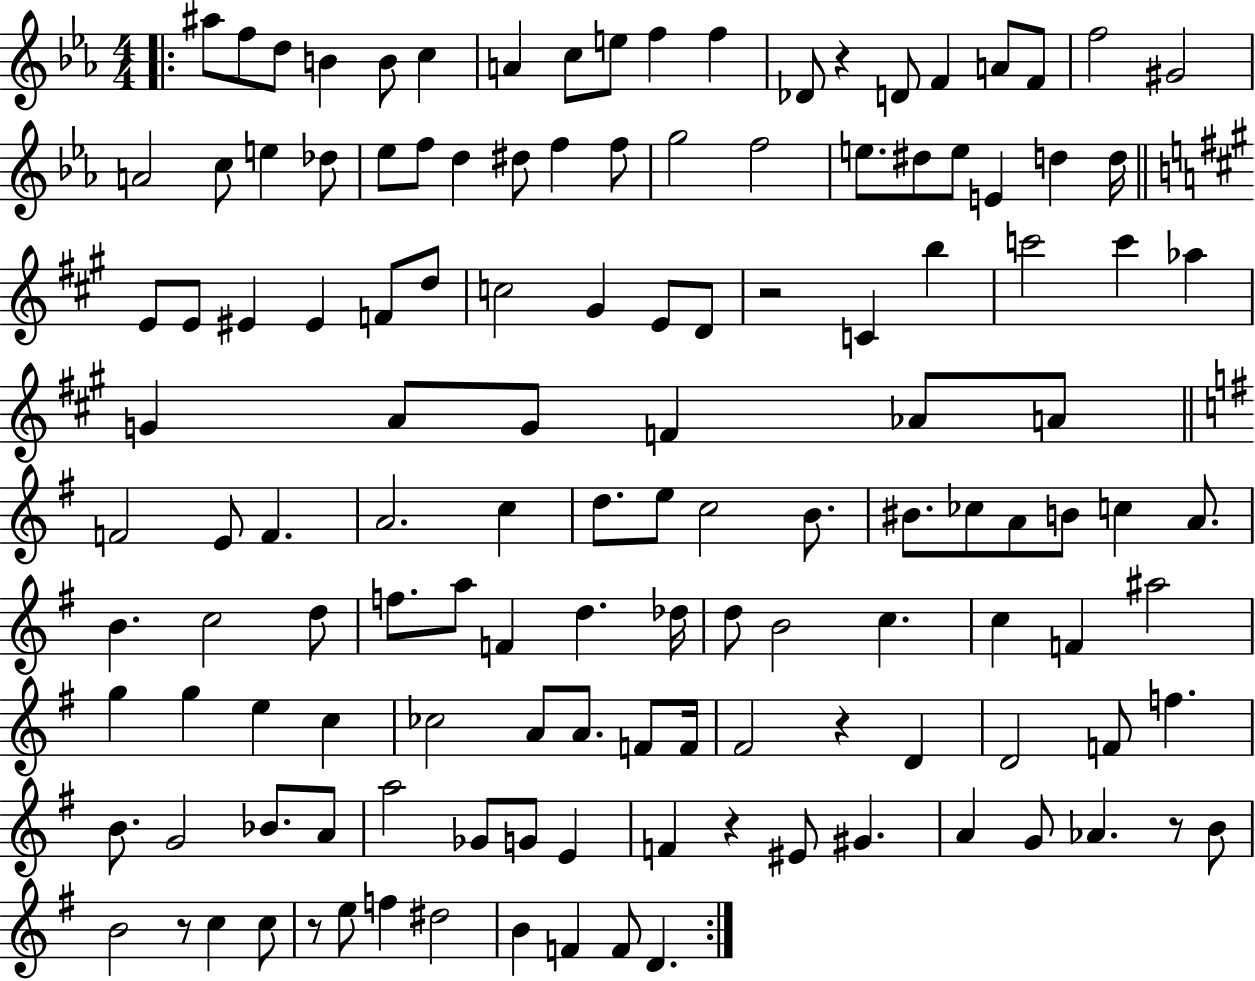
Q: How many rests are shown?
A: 7